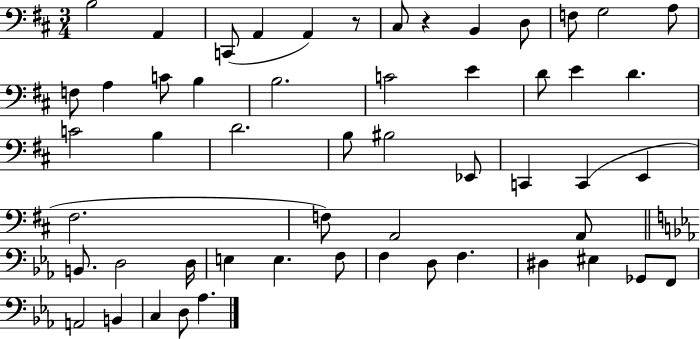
X:1
T:
M:3/4
L:1/8
K:D clef=bass
B,4 A,,2 | (=C,, A,,2 A,,2) z | C, z2 B,,2 D, | =F, G,4 A, |
=F, A,2 =C B,2 | B,6 | =C4 E2 | D E2 D3 |
=C4 B,2 | D6 | B, ^B,4 _E,, | =C,,2 (=C,,2 E,,2 |
F,6 | =F,) A,,4 A,, ||
K:Eb clef=bass
=B,,3/2 D,4 D,/2 | =E,2 =E,3 F, | F,2 D, F,3 | ^D,2 ^E,2 _G,, F,, |
=A,,4 =B,,2 | C,2 D, A,3 |]